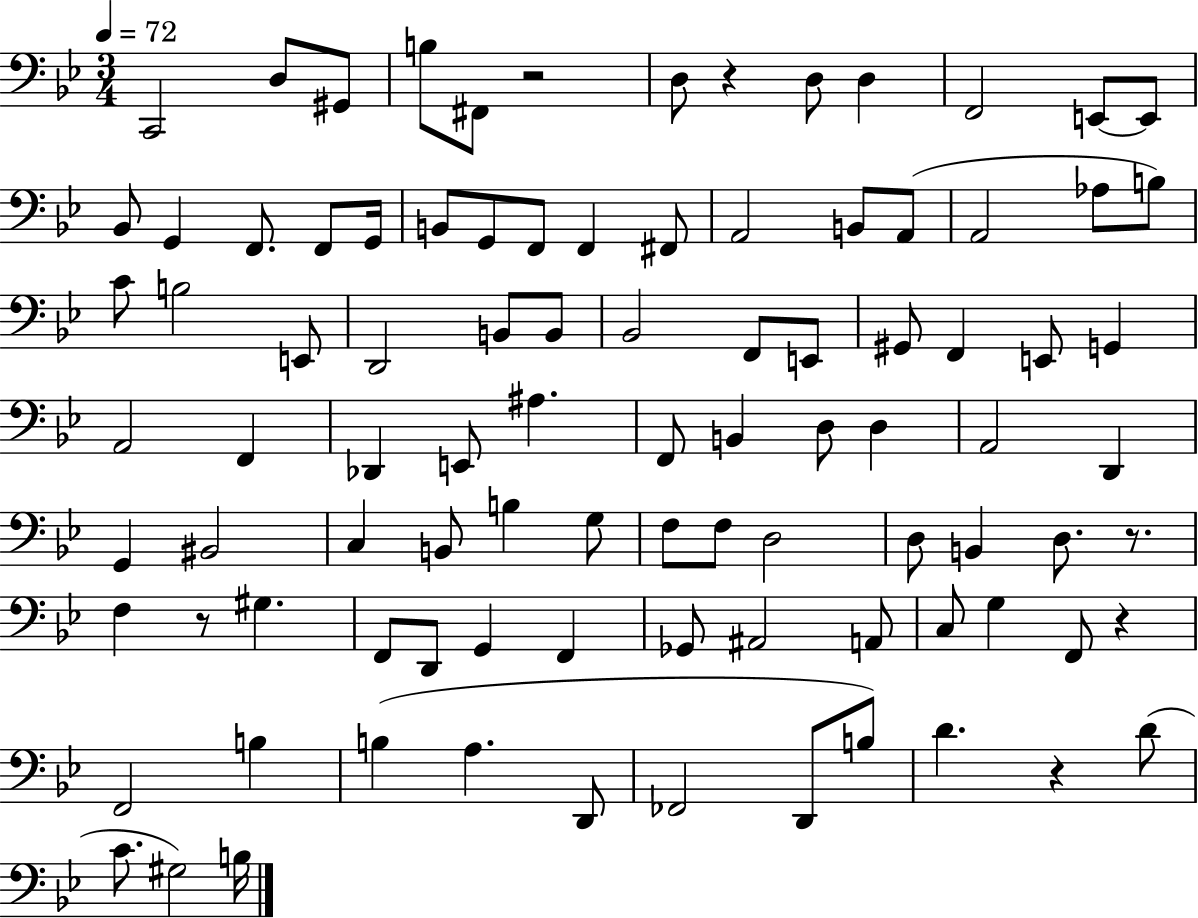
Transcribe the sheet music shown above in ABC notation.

X:1
T:
M:3/4
L:1/8
Q:1/4=72
K:Bb clef=bass
C,,4 D, ^G,, | =B, ^F,, z4 | D, z2 D, D,2 | F,,4 =E,,- =E,, |
B,, G,,2 F,,3/2 F,, G,,/2 | =B,, G,, F,, F,,2 ^F,, | A,,4 =B,, (A,, | A,,4 _A, =B,) |
C =B,4 =E,, | D,,4 =B,, =B,, | B,,4 F,, =E,, | ^G,, F,,2 =E,, =G,,2 |
A,,4 F,,2 | _D,,2 =E,, ^A,3 | F,, =B,,2 D, D,2 | A,,4 D,,2 |
G,,2 ^B,,4 | C,2 =B,, =B,2 G, | F, F, D,4 | D, =B,,2 D,3/2 z3/2 |
F,2 z ^G,3 | F,, D,, G,,2 F,,2 | _G,, ^A,,4 =A,, | C, G,2 F,, z2 |
F,,4 =B,2 | (=B,2 A,3 D,, | _F,,4 D,, =B,) | D3 z2 (D |
C3/2 ^G,4) =B,/2 |]